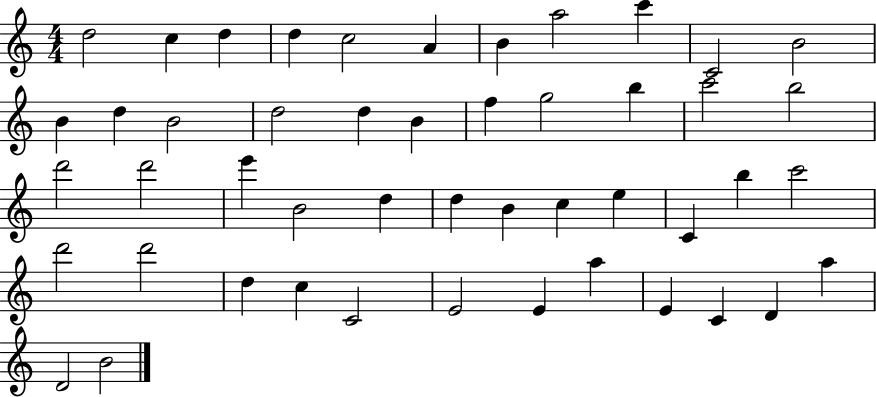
D5/h C5/q D5/q D5/q C5/h A4/q B4/q A5/h C6/q C4/h B4/h B4/q D5/q B4/h D5/h D5/q B4/q F5/q G5/h B5/q C6/h B5/h D6/h D6/h E6/q B4/h D5/q D5/q B4/q C5/q E5/q C4/q B5/q C6/h D6/h D6/h D5/q C5/q C4/h E4/h E4/q A5/q E4/q C4/q D4/q A5/q D4/h B4/h